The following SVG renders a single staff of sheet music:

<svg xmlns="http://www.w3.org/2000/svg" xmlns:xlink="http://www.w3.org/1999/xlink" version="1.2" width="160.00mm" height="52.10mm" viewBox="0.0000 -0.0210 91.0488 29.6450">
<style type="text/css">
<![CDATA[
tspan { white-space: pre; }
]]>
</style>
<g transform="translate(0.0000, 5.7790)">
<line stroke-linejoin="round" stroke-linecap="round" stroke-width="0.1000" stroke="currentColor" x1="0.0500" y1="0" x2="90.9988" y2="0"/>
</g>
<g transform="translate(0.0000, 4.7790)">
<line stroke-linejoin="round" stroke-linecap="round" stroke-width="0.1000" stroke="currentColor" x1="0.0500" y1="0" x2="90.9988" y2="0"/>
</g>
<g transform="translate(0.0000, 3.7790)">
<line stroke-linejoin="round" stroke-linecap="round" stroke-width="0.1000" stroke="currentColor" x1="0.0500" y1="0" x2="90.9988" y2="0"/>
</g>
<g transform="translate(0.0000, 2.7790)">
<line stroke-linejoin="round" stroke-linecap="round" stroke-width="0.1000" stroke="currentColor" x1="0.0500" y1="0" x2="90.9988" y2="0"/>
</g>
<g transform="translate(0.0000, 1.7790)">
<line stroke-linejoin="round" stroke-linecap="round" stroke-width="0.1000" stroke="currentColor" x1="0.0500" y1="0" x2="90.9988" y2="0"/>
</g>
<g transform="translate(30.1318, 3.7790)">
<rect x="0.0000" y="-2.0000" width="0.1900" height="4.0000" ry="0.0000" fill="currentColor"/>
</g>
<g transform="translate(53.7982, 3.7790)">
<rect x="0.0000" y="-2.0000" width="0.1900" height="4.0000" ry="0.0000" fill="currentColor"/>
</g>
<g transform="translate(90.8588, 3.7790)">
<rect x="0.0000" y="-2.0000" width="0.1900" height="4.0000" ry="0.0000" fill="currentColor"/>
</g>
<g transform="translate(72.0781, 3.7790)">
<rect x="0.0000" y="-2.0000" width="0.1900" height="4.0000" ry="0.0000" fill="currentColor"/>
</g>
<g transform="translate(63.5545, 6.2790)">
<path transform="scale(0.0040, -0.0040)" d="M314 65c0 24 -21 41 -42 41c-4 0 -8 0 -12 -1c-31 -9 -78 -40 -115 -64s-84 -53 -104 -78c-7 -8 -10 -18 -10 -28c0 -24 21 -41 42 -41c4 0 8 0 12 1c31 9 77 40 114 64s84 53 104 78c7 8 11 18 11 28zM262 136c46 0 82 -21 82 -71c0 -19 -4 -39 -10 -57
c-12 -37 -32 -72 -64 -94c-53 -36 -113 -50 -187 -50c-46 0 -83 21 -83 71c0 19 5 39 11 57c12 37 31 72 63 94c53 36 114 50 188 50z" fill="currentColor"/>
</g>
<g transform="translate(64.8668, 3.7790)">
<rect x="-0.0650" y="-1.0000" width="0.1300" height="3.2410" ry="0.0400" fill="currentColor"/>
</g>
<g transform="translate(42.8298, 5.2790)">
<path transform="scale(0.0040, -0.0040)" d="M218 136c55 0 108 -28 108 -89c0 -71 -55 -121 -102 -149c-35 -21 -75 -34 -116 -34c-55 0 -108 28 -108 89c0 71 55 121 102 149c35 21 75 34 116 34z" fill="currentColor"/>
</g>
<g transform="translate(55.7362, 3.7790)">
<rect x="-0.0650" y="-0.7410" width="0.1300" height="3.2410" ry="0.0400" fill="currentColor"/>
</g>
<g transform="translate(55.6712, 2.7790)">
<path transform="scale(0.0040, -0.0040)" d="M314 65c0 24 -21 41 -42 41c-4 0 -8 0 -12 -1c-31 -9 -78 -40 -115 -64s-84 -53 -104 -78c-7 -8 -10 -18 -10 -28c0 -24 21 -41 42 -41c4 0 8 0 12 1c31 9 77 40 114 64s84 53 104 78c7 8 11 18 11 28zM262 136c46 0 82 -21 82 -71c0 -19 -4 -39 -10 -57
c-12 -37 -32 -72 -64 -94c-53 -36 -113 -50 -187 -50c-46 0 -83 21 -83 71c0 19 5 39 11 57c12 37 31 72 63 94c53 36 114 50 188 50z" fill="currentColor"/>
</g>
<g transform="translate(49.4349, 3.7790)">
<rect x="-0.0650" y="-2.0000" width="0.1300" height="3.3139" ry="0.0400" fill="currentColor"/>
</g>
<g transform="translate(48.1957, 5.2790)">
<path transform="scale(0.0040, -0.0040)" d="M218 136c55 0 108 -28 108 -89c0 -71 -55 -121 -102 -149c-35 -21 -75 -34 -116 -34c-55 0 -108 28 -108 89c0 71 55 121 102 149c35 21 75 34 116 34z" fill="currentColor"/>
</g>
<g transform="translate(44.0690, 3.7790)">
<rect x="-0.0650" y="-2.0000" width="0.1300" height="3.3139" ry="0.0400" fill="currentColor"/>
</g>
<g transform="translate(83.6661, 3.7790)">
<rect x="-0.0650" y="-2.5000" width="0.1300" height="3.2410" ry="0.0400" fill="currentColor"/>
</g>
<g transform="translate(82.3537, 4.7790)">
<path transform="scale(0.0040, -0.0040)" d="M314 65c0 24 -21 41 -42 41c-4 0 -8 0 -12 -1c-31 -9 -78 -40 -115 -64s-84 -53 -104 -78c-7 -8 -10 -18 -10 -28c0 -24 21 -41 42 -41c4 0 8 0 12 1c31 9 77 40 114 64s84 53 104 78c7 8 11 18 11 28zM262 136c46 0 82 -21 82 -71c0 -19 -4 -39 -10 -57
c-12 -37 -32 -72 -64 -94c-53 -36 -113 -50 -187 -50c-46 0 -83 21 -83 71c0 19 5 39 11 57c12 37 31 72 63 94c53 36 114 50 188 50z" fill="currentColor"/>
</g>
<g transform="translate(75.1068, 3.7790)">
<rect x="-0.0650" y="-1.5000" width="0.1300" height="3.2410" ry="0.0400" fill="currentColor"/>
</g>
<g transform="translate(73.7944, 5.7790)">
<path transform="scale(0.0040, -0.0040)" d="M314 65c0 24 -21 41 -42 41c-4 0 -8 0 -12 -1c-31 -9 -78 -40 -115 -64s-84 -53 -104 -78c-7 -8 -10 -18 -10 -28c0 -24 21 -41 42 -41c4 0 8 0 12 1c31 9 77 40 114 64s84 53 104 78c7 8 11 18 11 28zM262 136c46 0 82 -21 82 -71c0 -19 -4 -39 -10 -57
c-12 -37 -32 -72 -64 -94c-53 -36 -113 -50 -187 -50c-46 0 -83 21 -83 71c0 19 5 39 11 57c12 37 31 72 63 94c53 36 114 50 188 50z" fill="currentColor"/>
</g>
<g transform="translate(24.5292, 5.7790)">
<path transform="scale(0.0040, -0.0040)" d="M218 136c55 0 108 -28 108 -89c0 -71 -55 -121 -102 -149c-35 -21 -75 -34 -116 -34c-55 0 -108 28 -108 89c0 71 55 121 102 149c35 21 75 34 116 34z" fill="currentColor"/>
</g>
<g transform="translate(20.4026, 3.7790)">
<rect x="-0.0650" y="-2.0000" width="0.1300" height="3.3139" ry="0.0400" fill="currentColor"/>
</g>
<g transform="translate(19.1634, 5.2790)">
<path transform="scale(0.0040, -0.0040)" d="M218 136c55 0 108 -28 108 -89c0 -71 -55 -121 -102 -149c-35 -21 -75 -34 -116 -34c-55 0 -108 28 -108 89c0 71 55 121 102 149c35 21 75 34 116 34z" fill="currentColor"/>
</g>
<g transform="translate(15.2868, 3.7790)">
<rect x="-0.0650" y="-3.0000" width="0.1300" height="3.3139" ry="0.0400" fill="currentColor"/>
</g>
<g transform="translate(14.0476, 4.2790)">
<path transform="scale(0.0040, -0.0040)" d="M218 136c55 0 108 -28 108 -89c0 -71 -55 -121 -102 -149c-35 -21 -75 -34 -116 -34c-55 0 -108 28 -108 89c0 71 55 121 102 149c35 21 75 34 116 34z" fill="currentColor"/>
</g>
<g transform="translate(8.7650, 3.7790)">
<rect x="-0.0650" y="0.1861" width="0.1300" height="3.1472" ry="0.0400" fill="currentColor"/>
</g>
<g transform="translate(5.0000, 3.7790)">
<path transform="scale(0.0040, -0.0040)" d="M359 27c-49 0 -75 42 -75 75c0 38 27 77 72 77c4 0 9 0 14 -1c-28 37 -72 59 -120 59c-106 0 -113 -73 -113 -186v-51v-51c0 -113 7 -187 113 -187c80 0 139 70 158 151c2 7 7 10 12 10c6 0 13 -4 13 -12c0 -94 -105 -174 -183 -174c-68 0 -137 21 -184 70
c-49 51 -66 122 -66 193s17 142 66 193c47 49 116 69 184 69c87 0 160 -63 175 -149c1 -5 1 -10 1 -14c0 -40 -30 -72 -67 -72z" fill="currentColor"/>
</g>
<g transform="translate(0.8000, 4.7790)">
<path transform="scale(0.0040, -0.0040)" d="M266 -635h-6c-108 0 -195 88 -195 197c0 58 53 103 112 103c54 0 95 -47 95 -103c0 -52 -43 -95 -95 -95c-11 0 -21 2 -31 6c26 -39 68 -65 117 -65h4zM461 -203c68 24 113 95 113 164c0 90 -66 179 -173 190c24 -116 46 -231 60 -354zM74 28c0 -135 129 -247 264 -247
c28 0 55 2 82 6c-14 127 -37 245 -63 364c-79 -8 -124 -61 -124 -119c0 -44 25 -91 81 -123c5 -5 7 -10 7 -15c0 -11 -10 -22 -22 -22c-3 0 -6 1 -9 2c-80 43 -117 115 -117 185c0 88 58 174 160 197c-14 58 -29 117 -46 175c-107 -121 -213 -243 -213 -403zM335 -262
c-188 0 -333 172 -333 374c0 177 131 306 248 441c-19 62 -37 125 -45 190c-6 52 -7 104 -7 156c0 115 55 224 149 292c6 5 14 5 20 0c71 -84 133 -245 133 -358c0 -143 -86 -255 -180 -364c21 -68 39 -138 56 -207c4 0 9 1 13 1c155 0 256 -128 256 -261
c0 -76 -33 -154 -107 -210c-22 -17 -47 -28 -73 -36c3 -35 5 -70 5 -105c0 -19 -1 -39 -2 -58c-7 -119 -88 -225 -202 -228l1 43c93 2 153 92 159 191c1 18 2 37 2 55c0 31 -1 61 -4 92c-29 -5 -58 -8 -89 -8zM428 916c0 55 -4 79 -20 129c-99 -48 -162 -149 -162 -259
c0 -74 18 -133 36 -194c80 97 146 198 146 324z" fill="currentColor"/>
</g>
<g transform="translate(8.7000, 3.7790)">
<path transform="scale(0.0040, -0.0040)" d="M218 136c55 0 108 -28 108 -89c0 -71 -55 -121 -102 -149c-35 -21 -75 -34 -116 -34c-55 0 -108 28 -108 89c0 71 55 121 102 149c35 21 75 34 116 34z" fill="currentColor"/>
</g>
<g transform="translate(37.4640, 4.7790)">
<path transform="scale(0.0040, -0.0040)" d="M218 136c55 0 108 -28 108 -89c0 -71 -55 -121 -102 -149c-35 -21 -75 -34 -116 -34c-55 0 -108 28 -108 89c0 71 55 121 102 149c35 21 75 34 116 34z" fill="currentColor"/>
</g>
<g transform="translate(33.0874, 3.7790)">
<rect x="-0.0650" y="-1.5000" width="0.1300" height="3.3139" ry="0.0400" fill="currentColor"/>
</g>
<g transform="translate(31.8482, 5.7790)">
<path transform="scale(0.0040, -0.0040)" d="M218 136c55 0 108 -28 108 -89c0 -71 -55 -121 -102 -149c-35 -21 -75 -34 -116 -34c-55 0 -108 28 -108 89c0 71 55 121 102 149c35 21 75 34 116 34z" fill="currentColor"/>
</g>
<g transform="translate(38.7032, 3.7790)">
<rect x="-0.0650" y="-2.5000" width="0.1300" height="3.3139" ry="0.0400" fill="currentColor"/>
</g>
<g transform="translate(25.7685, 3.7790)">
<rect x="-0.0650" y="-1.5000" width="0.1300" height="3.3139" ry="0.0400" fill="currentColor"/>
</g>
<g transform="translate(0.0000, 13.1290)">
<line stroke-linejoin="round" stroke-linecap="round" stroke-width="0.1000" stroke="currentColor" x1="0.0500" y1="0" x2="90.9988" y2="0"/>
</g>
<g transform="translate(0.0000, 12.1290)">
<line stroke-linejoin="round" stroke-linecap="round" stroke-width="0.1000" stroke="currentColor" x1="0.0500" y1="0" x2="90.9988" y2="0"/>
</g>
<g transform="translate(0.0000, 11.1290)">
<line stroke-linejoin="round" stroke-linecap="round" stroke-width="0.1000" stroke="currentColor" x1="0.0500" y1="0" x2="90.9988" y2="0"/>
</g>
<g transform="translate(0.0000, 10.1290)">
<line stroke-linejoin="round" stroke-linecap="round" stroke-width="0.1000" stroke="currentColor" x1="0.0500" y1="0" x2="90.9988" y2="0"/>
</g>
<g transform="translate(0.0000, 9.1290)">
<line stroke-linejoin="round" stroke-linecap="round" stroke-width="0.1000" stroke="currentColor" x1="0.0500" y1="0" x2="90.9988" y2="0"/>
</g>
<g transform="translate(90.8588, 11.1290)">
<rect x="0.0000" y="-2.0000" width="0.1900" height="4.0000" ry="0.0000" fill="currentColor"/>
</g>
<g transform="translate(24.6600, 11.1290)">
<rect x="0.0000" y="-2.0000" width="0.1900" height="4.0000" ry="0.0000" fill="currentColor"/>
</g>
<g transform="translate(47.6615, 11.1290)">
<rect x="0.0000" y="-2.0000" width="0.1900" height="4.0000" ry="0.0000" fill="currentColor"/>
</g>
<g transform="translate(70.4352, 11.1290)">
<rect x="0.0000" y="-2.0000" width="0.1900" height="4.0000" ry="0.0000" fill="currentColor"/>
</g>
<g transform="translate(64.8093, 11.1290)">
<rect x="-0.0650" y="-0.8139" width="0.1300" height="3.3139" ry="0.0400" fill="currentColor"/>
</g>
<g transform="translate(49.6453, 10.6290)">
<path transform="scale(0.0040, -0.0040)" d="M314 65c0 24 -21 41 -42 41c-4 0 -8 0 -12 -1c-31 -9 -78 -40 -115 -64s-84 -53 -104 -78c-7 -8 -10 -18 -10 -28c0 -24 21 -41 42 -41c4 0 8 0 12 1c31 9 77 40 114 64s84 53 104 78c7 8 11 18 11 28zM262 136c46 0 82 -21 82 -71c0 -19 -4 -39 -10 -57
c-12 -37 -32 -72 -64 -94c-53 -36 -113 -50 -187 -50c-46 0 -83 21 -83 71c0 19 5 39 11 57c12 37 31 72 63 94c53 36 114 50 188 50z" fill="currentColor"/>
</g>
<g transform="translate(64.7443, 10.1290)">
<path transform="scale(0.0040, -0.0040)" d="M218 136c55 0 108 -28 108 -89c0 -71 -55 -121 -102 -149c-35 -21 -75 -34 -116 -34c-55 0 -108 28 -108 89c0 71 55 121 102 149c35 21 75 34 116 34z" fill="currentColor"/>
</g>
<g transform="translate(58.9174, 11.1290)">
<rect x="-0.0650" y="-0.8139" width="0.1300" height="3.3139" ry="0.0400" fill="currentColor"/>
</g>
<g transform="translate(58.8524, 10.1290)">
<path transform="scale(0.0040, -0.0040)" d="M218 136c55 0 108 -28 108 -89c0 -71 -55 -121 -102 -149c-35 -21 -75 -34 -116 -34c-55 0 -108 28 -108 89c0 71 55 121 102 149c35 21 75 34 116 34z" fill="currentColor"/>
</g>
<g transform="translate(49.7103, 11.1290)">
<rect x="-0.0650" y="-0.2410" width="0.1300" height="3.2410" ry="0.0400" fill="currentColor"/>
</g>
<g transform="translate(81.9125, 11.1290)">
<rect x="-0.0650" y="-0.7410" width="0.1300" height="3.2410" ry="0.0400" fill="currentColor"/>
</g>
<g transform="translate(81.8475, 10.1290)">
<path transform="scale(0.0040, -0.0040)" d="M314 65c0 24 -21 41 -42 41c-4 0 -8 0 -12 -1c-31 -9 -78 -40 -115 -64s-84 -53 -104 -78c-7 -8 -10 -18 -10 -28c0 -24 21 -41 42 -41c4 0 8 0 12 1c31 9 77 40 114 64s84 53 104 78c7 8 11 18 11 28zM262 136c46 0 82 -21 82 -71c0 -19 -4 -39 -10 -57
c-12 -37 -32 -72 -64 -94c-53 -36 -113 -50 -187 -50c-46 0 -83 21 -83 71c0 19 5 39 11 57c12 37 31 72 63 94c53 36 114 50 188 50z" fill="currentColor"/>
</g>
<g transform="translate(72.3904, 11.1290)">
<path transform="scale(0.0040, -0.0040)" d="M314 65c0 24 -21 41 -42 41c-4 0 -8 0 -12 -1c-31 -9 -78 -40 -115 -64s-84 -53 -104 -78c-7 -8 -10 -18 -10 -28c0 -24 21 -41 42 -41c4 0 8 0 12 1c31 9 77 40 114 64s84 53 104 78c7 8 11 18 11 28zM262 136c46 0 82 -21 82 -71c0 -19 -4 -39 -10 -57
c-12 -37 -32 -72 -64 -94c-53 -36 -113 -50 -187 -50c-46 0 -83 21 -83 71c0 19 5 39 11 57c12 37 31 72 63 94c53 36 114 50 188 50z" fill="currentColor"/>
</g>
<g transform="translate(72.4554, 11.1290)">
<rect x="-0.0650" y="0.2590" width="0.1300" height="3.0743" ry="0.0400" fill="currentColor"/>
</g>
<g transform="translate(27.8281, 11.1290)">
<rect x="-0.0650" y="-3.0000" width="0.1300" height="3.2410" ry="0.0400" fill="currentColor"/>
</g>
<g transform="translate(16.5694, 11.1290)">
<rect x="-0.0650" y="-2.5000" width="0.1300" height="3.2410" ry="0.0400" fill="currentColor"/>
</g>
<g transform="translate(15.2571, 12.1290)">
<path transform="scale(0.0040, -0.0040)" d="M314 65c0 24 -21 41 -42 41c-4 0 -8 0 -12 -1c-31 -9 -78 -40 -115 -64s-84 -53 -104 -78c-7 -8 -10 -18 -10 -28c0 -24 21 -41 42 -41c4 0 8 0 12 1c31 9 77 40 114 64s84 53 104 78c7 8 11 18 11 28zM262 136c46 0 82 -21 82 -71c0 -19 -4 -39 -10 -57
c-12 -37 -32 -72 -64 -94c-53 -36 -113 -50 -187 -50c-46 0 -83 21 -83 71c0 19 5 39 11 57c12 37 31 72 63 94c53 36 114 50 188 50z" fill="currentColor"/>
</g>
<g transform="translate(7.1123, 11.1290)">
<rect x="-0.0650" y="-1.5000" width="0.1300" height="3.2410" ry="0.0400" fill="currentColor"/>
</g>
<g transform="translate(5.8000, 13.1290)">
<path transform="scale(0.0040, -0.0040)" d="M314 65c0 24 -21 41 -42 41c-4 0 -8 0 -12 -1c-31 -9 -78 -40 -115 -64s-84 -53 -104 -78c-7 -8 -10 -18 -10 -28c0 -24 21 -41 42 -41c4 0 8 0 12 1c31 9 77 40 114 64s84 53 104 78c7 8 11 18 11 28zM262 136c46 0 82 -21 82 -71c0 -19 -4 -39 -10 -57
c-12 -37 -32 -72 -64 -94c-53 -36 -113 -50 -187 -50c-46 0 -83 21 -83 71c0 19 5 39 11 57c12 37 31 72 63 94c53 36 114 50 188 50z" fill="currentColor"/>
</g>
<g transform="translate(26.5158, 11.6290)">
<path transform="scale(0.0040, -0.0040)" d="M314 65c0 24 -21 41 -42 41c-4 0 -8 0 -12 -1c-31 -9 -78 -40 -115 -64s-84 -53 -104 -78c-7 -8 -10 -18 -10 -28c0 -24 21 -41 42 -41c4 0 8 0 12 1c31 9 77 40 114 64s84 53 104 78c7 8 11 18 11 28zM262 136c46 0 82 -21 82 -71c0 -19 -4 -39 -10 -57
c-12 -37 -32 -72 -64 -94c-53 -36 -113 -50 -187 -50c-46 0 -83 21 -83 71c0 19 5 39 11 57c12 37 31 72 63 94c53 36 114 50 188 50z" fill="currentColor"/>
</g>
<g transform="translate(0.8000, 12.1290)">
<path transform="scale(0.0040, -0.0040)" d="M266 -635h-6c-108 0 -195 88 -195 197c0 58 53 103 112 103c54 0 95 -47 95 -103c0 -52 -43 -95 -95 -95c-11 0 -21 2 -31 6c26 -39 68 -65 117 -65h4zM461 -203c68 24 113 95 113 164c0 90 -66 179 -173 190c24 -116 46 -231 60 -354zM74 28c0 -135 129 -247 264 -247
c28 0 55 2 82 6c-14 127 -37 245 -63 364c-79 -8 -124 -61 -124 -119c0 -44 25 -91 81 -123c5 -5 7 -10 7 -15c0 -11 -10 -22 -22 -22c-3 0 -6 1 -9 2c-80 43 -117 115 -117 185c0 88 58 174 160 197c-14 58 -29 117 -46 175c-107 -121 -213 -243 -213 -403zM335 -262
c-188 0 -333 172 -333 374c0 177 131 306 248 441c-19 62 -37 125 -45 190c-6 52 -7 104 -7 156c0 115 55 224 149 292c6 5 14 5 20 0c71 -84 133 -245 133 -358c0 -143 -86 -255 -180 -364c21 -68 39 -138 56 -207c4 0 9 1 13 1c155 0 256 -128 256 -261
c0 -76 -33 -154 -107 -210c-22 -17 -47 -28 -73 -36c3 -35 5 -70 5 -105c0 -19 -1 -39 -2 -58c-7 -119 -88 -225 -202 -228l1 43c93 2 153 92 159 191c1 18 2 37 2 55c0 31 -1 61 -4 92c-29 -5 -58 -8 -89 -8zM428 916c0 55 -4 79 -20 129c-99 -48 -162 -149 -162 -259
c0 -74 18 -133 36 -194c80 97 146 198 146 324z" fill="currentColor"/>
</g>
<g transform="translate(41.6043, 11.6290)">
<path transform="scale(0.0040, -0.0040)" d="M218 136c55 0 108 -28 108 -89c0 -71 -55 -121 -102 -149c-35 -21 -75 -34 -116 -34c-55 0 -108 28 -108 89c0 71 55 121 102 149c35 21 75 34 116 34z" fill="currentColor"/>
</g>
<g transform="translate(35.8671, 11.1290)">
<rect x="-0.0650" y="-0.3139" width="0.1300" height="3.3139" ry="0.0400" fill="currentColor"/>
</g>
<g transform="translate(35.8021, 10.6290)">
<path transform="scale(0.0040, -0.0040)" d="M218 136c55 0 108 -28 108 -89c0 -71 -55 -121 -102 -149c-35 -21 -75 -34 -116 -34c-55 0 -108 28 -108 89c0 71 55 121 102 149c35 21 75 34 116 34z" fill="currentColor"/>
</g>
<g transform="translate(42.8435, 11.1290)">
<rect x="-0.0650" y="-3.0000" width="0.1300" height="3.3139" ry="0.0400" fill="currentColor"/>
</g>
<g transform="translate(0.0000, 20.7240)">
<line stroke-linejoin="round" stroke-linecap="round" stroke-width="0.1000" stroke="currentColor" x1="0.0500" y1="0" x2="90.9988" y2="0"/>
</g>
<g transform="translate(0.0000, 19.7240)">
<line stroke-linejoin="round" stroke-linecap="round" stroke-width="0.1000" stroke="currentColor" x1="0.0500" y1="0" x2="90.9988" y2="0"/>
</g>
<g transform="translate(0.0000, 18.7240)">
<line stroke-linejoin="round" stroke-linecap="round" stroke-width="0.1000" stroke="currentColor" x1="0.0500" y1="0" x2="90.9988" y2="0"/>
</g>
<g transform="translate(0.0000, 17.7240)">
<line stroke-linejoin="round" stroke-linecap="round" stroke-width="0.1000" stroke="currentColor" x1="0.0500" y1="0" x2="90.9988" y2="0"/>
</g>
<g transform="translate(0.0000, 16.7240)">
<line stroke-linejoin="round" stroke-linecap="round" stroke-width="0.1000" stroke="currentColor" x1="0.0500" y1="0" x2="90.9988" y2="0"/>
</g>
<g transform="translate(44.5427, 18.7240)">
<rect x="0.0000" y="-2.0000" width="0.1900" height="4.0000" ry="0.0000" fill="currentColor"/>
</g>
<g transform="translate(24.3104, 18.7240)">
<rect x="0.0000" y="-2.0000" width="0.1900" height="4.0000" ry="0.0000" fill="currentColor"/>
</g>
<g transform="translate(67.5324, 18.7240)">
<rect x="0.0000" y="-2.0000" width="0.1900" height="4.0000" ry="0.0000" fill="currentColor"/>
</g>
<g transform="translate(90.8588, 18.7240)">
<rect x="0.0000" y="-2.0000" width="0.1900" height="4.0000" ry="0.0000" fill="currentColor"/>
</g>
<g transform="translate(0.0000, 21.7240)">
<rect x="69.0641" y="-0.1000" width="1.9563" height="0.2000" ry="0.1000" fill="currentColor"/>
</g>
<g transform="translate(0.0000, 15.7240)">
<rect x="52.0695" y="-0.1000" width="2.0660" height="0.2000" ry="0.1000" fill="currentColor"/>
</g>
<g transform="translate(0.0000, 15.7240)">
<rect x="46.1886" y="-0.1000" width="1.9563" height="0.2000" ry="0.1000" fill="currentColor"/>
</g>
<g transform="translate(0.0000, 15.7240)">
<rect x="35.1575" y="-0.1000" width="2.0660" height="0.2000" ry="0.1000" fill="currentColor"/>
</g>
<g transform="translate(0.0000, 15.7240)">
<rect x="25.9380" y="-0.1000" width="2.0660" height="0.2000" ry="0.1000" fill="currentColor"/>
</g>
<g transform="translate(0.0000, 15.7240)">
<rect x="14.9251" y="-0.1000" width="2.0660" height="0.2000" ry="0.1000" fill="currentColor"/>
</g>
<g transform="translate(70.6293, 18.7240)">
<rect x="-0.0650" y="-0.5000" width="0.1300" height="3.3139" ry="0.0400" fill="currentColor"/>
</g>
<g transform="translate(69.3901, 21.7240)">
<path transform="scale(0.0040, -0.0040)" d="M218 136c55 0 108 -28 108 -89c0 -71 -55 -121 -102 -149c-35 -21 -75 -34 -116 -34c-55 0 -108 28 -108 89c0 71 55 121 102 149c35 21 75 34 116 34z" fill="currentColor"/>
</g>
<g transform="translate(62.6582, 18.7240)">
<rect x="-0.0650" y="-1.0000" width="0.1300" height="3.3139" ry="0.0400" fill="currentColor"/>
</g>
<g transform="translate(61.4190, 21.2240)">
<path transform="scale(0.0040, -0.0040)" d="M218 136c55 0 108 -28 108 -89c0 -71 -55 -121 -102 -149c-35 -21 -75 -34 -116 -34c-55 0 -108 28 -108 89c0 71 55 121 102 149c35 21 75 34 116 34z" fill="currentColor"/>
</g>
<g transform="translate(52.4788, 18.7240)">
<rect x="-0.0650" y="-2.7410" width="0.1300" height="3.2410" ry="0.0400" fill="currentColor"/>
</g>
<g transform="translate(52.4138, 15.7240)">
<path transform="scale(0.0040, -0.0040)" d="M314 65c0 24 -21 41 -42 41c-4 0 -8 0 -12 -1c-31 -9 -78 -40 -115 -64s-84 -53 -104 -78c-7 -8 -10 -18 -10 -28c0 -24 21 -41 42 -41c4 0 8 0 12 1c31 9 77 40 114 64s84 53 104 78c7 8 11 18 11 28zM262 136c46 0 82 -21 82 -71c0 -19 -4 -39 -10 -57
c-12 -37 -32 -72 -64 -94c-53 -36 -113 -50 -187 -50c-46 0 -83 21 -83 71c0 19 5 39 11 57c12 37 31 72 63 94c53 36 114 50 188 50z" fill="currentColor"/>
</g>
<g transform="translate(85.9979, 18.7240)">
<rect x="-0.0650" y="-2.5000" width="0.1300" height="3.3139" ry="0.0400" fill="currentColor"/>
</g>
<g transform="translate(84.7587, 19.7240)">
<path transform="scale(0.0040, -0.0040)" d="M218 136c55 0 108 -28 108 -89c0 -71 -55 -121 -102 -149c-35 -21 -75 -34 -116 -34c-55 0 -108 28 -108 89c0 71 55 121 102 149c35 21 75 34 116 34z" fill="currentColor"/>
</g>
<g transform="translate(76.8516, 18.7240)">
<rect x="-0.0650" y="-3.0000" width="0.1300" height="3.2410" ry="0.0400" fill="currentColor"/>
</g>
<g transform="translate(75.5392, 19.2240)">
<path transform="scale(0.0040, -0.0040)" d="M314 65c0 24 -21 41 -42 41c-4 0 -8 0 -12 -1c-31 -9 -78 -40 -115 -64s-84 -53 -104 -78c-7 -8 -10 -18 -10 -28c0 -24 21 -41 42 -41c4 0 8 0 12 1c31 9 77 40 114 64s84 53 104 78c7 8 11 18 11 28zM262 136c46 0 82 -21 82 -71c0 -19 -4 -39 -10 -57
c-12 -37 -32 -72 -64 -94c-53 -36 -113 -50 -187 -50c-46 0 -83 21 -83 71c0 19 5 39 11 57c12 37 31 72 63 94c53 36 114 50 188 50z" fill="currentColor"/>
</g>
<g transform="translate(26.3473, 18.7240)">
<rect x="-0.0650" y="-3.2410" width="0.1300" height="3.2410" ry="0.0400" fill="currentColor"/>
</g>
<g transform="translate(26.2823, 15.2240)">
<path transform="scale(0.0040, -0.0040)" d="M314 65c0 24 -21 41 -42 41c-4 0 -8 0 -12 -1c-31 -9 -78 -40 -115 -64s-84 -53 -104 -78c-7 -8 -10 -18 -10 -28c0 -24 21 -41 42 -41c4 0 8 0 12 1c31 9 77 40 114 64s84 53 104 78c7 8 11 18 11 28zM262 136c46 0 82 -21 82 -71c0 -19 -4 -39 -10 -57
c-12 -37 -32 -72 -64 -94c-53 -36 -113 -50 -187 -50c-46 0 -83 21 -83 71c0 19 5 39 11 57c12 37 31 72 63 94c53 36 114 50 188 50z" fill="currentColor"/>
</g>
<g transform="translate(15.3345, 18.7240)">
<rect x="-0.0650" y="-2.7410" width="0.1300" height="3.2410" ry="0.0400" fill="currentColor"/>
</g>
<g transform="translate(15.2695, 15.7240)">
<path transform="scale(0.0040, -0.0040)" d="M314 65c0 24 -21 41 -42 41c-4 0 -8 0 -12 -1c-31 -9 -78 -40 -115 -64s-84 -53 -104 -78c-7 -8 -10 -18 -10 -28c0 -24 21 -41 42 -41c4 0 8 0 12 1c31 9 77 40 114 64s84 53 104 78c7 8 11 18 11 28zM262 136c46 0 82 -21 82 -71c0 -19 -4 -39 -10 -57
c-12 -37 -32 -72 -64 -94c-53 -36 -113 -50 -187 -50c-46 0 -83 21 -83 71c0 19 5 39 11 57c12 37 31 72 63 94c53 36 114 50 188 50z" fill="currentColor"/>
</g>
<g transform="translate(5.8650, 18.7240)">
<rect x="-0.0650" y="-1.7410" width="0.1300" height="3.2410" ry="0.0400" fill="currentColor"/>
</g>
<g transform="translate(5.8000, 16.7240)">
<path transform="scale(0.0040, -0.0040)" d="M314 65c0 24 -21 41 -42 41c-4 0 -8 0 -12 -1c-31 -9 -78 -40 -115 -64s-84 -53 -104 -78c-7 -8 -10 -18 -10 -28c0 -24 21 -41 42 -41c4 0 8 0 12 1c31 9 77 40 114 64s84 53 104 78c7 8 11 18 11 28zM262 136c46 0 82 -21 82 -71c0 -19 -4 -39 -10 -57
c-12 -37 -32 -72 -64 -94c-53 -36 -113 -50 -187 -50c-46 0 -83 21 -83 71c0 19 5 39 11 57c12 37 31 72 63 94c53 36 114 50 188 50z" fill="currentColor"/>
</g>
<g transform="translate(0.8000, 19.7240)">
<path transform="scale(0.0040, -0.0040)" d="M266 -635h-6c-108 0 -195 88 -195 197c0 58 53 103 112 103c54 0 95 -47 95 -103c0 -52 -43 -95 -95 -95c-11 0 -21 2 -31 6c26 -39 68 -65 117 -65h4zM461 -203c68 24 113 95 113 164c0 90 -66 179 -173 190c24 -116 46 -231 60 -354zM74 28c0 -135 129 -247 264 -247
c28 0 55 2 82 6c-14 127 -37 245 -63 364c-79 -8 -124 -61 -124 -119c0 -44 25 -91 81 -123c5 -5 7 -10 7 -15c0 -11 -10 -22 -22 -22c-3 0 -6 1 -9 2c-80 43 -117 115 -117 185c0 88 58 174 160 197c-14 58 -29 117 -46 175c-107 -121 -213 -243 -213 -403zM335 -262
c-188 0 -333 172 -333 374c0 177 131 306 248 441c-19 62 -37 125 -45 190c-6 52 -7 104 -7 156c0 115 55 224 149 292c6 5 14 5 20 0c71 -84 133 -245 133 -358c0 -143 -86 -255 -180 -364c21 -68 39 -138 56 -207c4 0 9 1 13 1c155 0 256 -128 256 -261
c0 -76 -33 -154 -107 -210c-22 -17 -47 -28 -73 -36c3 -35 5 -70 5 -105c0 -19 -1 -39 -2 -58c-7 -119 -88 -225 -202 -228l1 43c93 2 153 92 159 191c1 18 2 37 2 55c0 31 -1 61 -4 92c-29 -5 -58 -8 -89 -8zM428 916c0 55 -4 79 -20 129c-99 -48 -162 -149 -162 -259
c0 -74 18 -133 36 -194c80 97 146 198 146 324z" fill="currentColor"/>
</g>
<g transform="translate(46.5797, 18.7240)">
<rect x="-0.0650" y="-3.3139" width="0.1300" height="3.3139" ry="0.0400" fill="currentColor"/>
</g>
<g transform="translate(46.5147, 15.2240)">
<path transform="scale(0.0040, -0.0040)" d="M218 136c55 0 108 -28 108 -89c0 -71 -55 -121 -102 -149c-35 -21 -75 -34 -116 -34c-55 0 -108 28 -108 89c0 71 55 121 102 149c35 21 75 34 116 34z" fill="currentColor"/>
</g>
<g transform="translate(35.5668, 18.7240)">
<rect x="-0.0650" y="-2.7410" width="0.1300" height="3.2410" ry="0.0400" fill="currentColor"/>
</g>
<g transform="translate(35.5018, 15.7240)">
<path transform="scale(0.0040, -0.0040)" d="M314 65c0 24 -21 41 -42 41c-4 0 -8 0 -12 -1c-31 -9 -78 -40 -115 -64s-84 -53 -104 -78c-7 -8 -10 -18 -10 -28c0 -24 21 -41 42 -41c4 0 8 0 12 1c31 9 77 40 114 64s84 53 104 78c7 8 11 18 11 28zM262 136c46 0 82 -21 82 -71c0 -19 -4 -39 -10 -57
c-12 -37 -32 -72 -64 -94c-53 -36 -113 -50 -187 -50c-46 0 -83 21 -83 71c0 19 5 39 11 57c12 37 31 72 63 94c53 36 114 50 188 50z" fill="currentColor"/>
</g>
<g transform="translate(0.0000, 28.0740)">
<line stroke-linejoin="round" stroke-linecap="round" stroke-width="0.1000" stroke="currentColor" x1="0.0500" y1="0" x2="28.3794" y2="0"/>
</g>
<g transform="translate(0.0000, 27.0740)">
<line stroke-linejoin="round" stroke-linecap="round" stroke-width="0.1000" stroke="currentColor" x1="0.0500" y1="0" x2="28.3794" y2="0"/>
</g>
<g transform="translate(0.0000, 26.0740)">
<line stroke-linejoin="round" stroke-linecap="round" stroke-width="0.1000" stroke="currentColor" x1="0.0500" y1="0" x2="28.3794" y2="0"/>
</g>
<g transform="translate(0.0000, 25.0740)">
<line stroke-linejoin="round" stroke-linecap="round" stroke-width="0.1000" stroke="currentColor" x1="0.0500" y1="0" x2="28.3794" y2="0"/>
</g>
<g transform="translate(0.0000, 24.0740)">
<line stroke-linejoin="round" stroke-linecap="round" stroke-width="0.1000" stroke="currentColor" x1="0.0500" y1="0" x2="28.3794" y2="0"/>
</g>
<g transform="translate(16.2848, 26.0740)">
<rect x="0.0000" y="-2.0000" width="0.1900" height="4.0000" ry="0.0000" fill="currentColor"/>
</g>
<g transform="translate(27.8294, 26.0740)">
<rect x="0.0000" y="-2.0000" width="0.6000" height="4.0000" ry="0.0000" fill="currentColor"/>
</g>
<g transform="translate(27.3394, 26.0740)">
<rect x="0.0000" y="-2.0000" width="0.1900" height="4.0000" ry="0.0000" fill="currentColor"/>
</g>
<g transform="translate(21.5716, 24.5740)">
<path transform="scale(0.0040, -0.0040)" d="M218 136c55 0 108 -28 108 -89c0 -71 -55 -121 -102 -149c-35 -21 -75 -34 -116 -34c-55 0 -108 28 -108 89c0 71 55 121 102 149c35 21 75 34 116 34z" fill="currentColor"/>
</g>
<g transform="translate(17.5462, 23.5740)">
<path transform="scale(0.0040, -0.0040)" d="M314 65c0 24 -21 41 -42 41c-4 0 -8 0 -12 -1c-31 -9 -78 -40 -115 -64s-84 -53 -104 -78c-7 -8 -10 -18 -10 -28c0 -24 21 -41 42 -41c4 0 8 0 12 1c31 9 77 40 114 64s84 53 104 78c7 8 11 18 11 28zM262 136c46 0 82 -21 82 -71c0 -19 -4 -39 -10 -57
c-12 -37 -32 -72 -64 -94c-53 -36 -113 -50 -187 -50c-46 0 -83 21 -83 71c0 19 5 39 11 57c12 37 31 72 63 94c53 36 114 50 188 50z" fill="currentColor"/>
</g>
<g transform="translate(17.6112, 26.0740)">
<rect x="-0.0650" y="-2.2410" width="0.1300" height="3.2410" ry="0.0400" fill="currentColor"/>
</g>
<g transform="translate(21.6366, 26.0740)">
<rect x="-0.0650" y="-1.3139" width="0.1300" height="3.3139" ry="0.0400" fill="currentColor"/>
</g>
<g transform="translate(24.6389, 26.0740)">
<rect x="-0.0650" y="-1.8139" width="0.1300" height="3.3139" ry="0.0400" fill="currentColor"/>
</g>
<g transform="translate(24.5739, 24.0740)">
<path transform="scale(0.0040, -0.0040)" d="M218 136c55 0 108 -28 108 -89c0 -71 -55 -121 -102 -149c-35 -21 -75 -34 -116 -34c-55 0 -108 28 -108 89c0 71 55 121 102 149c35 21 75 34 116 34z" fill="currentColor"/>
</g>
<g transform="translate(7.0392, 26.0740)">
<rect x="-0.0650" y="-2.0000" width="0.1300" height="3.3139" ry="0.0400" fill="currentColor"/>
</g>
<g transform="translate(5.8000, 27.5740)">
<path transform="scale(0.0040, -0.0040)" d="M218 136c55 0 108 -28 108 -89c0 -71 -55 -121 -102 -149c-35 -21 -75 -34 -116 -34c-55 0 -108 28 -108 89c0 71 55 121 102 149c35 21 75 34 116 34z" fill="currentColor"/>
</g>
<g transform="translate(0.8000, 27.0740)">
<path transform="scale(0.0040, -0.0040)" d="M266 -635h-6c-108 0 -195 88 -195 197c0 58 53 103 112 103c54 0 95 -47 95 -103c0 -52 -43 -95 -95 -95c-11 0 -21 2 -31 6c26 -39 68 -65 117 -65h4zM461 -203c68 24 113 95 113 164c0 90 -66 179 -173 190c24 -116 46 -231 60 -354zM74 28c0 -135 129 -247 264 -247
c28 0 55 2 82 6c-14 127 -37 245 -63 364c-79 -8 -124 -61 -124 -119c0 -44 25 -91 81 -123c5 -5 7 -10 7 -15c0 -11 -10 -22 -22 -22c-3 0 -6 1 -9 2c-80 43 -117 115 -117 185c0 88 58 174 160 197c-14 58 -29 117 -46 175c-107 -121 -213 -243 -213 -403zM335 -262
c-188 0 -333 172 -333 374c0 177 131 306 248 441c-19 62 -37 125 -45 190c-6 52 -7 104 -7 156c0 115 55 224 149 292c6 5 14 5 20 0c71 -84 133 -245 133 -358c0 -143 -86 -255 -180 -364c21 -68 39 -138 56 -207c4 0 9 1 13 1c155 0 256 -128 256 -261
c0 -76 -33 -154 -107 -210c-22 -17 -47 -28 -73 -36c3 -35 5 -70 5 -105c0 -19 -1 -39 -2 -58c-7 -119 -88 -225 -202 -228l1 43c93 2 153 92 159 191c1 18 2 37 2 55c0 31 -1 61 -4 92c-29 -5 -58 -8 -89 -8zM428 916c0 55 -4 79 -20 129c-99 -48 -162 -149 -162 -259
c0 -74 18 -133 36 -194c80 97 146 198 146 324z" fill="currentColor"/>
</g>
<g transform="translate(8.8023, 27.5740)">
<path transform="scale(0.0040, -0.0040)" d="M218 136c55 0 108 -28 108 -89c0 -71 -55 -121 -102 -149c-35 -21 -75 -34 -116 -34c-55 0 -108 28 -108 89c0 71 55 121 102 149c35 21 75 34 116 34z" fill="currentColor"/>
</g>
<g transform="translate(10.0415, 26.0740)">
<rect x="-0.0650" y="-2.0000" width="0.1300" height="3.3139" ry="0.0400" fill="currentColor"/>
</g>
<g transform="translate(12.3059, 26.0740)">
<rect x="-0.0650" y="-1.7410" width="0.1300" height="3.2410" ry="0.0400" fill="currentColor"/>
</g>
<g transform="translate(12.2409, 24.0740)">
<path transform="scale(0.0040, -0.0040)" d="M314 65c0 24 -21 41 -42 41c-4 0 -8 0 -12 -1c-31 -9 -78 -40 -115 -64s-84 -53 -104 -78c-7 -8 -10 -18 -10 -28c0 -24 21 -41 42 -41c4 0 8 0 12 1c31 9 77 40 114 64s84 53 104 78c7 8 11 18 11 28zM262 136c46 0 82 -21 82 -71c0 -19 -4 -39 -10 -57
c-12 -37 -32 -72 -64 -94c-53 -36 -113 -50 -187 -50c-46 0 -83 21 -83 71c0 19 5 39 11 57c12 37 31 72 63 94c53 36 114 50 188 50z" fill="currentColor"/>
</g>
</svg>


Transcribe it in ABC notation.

X:1
T:
M:C
L:1/8
K:C
B2 A2 F2 E2 | E2 G2 F2 F2 | d4 D4 | E4 G4 |
E4 G4 | A4 c2 A2 | c4 d2 d2 | B4 d4 |
f4 a4 | b4 a4 | b2 a4 D2 | C2 A4 G2 |
F2 F2 f4 | g4 e2 f2 |]